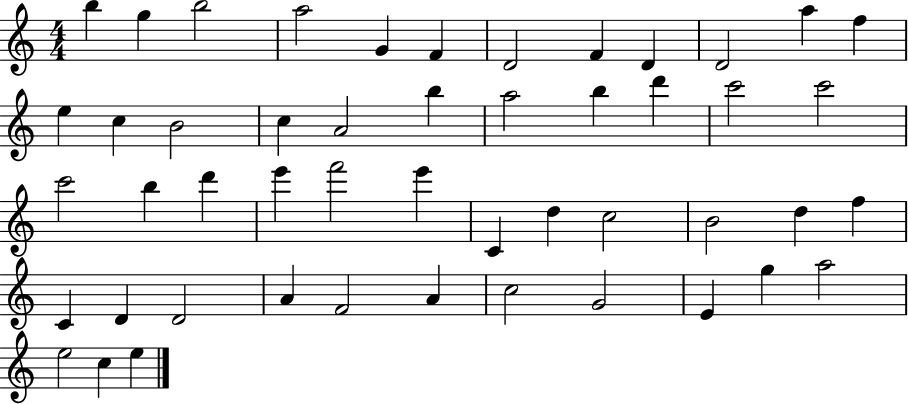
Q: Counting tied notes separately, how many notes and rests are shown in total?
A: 49